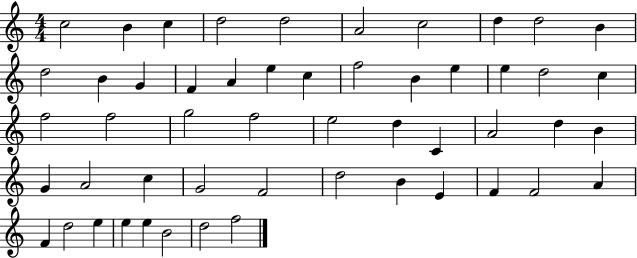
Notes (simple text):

C5/h B4/q C5/q D5/h D5/h A4/h C5/h D5/q D5/h B4/q D5/h B4/q G4/q F4/q A4/q E5/q C5/q F5/h B4/q E5/q E5/q D5/h C5/q F5/h F5/h G5/h F5/h E5/h D5/q C4/q A4/h D5/q B4/q G4/q A4/h C5/q G4/h F4/h D5/h B4/q E4/q F4/q F4/h A4/q F4/q D5/h E5/q E5/q E5/q B4/h D5/h F5/h